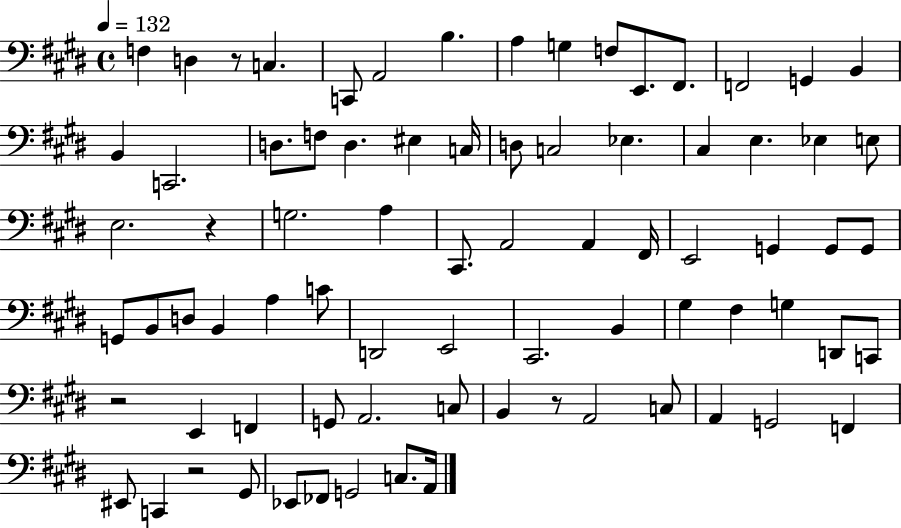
F3/q D3/q R/e C3/q. C2/e A2/h B3/q. A3/q G3/q F3/e E2/e. F#2/e. F2/h G2/q B2/q B2/q C2/h. D3/e. F3/e D3/q. E#3/q C3/s D3/e C3/h Eb3/q. C#3/q E3/q. Eb3/q E3/e E3/h. R/q G3/h. A3/q C#2/e. A2/h A2/q F#2/s E2/h G2/q G2/e G2/e G2/e B2/e D3/e B2/q A3/q C4/e D2/h E2/h C#2/h. B2/q G#3/q F#3/q G3/q D2/e C2/e R/h E2/q F2/q G2/e A2/h. C3/e B2/q R/e A2/h C3/e A2/q G2/h F2/q E#2/e C2/q R/h G#2/e Eb2/e Fb2/e G2/h C3/e. A2/s